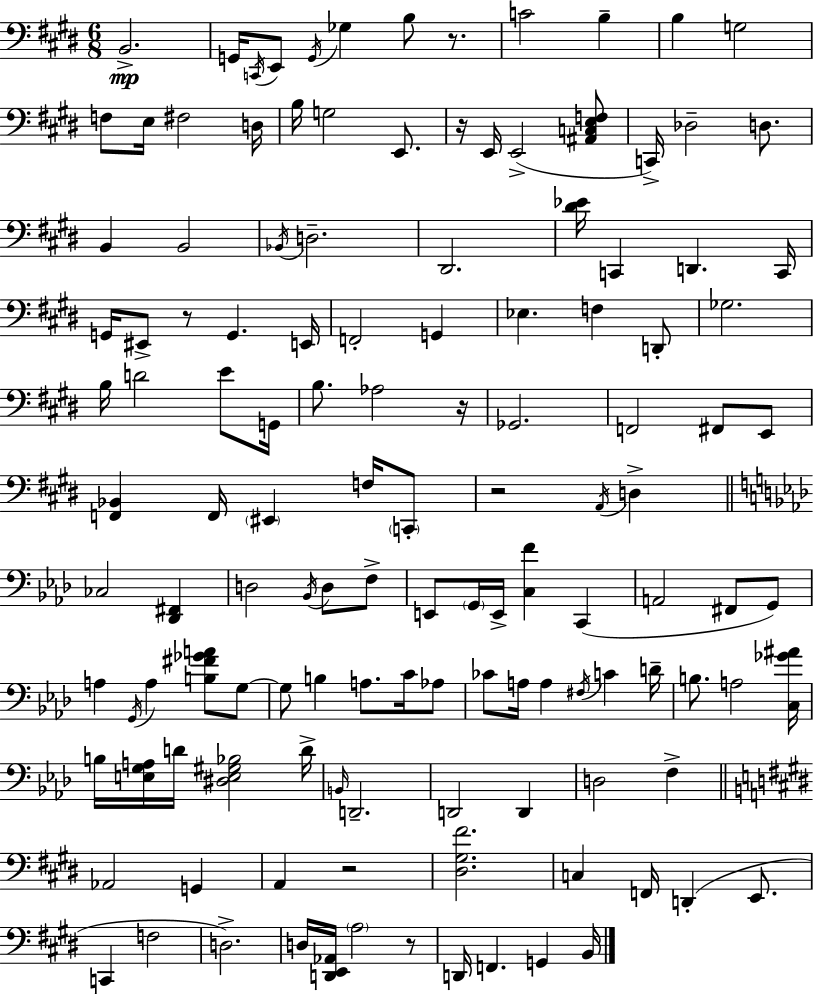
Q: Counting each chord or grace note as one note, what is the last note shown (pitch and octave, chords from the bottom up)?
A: B2